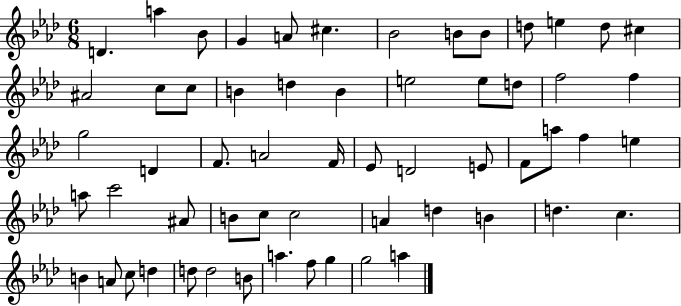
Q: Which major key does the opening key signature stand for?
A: Ab major